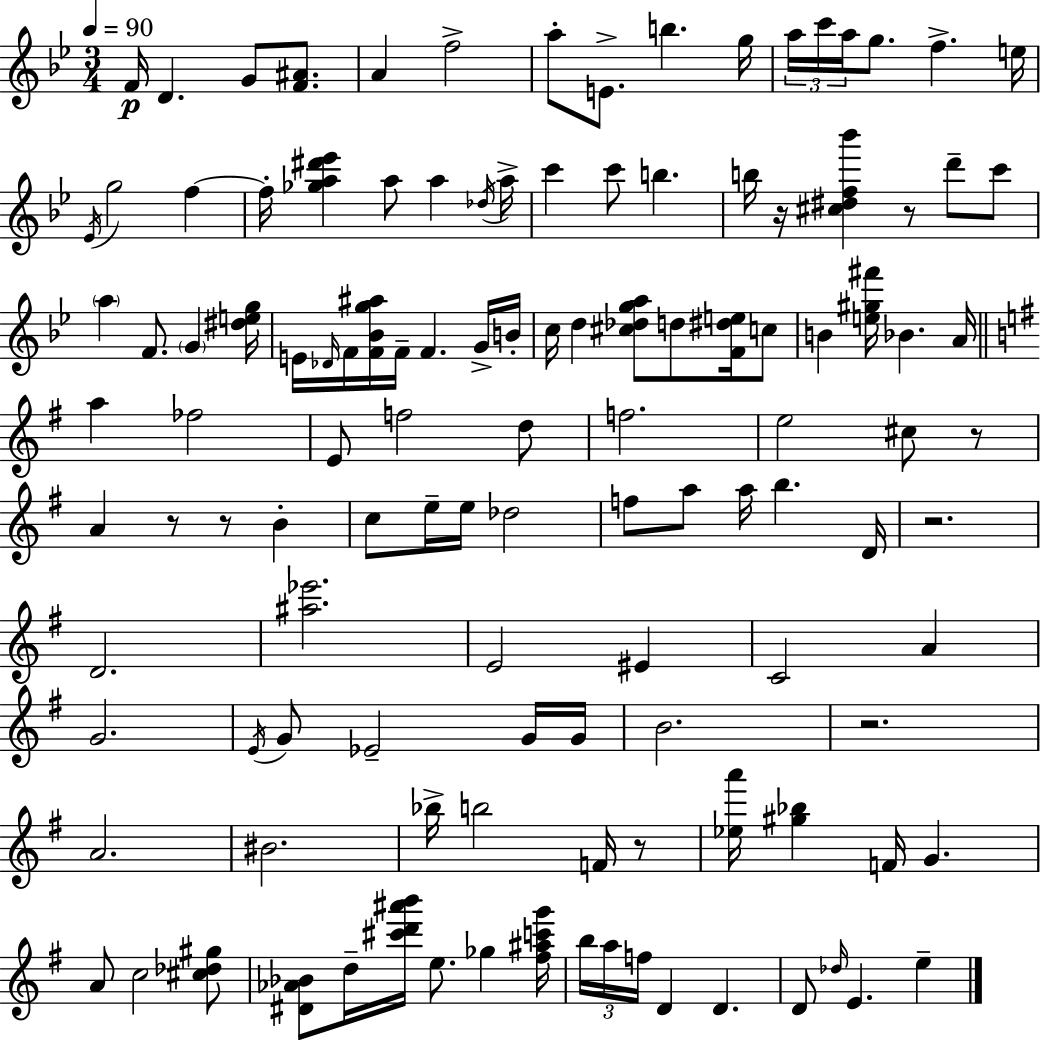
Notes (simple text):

F4/s D4/q. G4/e [F4,A#4]/e. A4/q F5/h A5/e E4/e. B5/q. G5/s 3(A5/s C6/s A5/s) G5/e. F5/q. E5/s {Eb4/s} G5/h F5/q F5/s [Gb5,A5,D#6,Eb6]/q A5/e A5/q {Db5/s} A5/s C6/q C6/e B5/q. B5/s R/s [C#5,D#5,F5,Bb6]/q R/e D6/e C6/e A5/q F4/e. G4/q [D#5,E5,G5]/s E4/s {Db4/s} F4/s [F4,Bb4,G5,A#5]/s F4/s F4/q. G4/s B4/s C5/s D5/q [C#5,Db5,G5,A5]/e D5/e [F4,D#5,E5]/s C5/e B4/q [E5,G#5,F#6]/s Bb4/q. A4/s A5/q Fb5/h E4/e F5/h D5/e F5/h. E5/h C#5/e R/e A4/q R/e R/e B4/q C5/e E5/s E5/s Db5/h F5/e A5/e A5/s B5/q. D4/s R/h. D4/h. [A#5,Eb6]/h. E4/h E#4/q C4/h A4/q G4/h. {E4/s} G4/e Eb4/h G4/s G4/s B4/h. R/h. A4/h. B#4/h. Bb5/s B5/h F4/s R/e [Eb5,A6]/s [G#5,Bb5]/q F4/s G4/q. A4/e C5/h [C#5,Db5,G#5]/e [D#4,Ab4,Bb4]/e D5/s [C#6,D6,A#6,B6]/s E5/e. Gb5/q [F#5,A#5,C6,G6]/s 3(B5/s A5/s F5/s) D4/q D4/q. D4/e {Db5/s} E4/q. E5/q